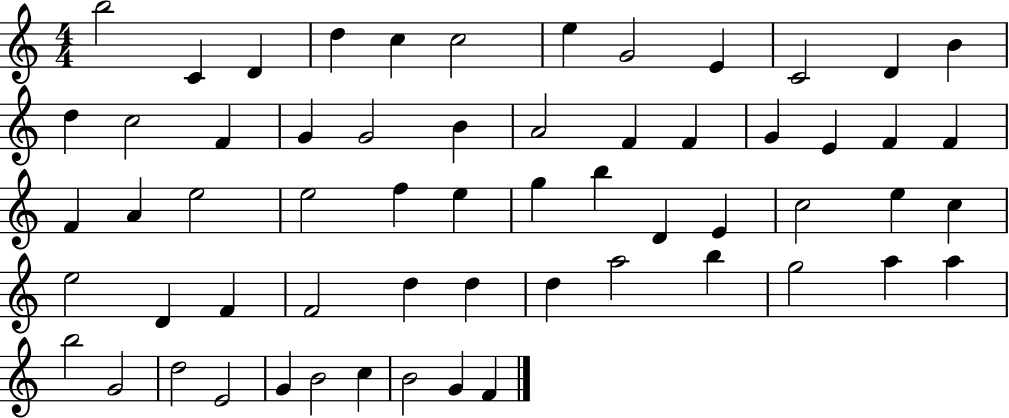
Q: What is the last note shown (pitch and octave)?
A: F4